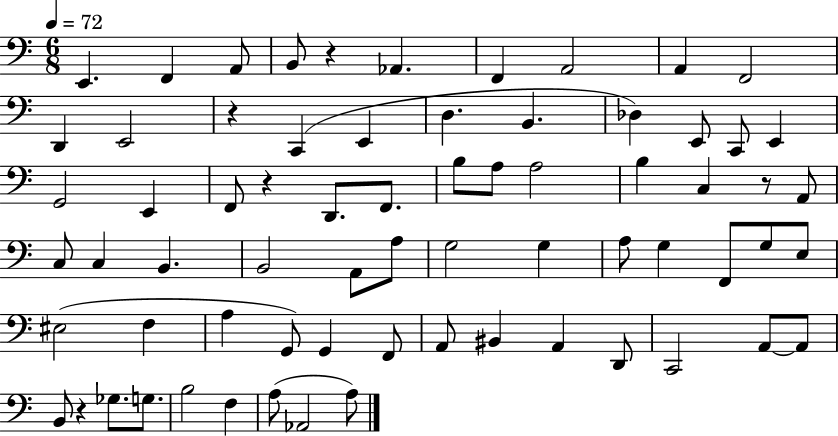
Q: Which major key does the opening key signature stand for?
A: C major